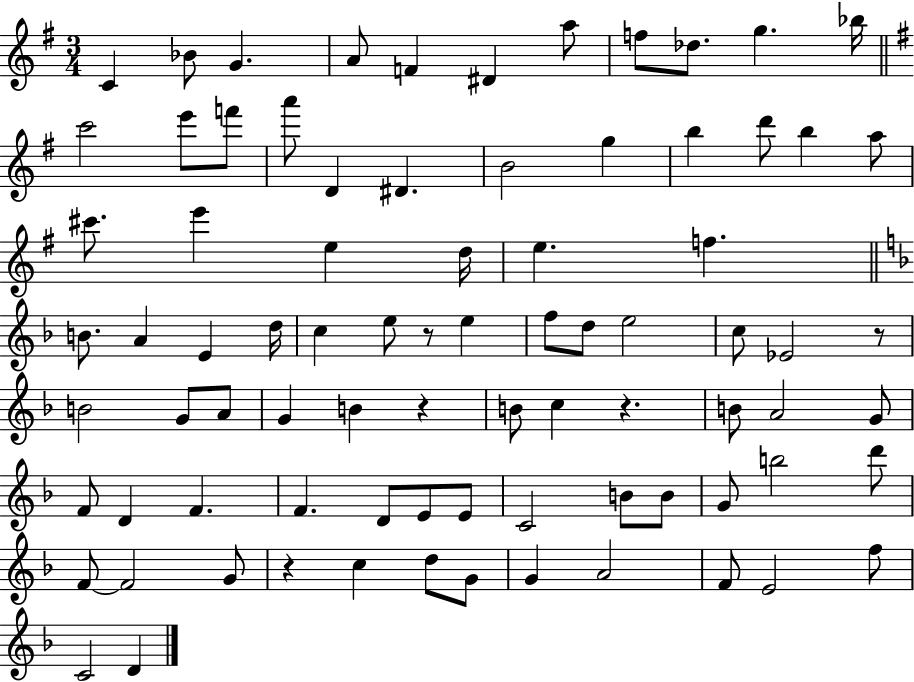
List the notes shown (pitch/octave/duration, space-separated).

C4/q Bb4/e G4/q. A4/e F4/q D#4/q A5/e F5/e Db5/e. G5/q. Bb5/s C6/h E6/e F6/e A6/e D4/q D#4/q. B4/h G5/q B5/q D6/e B5/q A5/e C#6/e. E6/q E5/q D5/s E5/q. F5/q. B4/e. A4/q E4/q D5/s C5/q E5/e R/e E5/q F5/e D5/e E5/h C5/e Eb4/h R/e B4/h G4/e A4/e G4/q B4/q R/q B4/e C5/q R/q. B4/e A4/h G4/e F4/e D4/q F4/q. F4/q. D4/e E4/e E4/e C4/h B4/e B4/e G4/e B5/h D6/e F4/e F4/h G4/e R/q C5/q D5/e G4/e G4/q A4/h F4/e E4/h F5/e C4/h D4/q